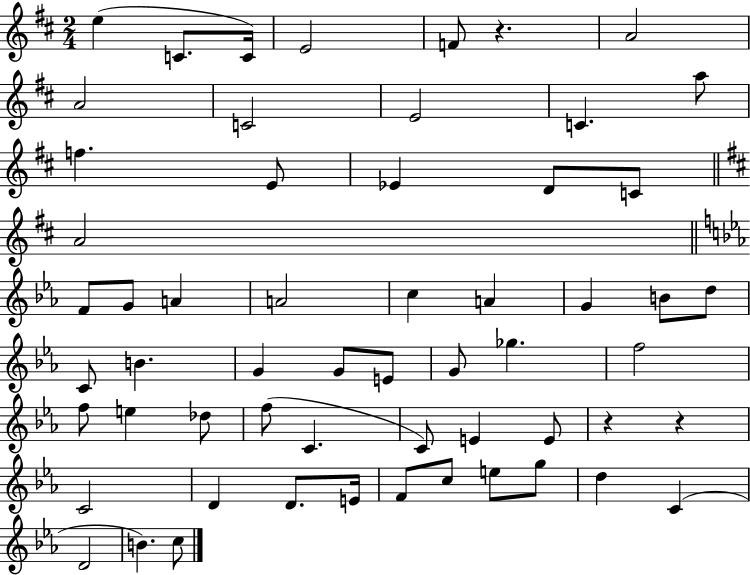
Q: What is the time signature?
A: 2/4